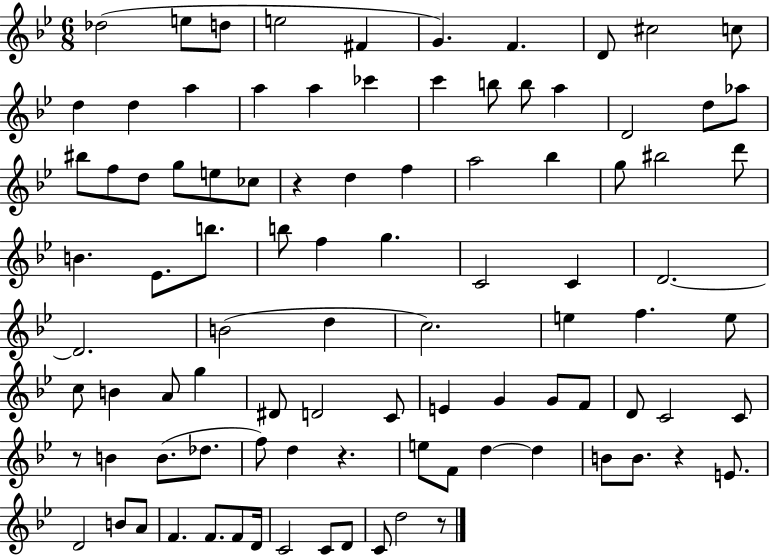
Db5/h E5/e D5/e E5/h F#4/q G4/q. F4/q. D4/e C#5/h C5/e D5/q D5/q A5/q A5/q A5/q Cb6/q C6/q B5/e B5/e A5/q D4/h D5/e Ab5/e B#5/e F5/e D5/e G5/e E5/e Cb5/e R/q D5/q F5/q A5/h Bb5/q G5/e B#5/h D6/e B4/q. Eb4/e. B5/e. B5/e F5/q G5/q. C4/h C4/q D4/h. D4/h. B4/h D5/q C5/h. E5/q F5/q. E5/e C5/e B4/q A4/e G5/q D#4/e D4/h C4/e E4/q G4/q G4/e F4/e D4/e C4/h C4/e R/e B4/q B4/e. Db5/e. F5/e D5/q R/q. E5/e F4/e D5/q D5/q B4/e B4/e. R/q E4/e. D4/h B4/e A4/e F4/q. F4/e. F4/e D4/s C4/h C4/e D4/e C4/e D5/h R/e